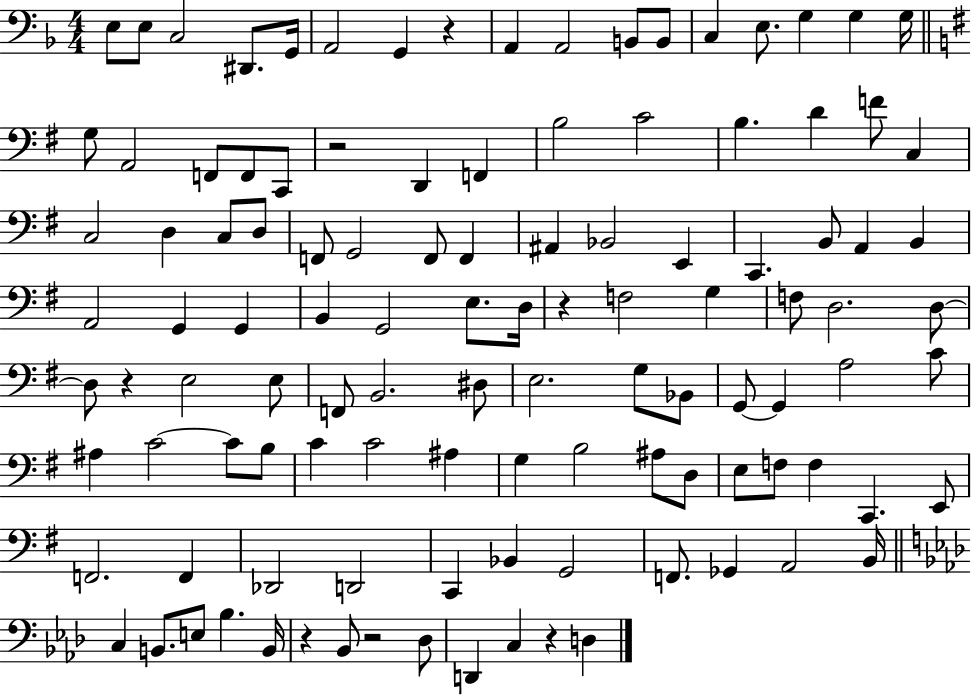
X:1
T:
M:4/4
L:1/8
K:F clef=bass
E, E, C,4 ^D,,3/2 G,,/2 | A,,4 G,,2 z2 | A,,2 A,,4 =B,, =B,, | C,2 E,3/2 G,2 G,2 G,/2 ||
K:G clef=bass
G, A,,4 =F,, =F,, C,, | z4 D,,2 =F,,2 | B,4 C4 | B,3 D2 =F C,2 |
C,4 D,2 C, D, | =F,, G,,4 =F,, =F,,2 | ^A,,2 _B,,4 E,,2 | C,,3 B,, A,,2 B,,2 |
A,,4 G,,2 G,,2 | B,,2 G,,4 E,3/2 D,/2 | z2 =F,4 G,2 | =F, D,6 D,- |
D, z2 E,4 E, | =F,, B,,6 ^D, | E,6 G, _B,, | G,,- G,,2 A,4 C |
^A,2 C4- C B, | C2 C4 ^A,2 | G,2 B,4 ^A, D, | E, =F, =F,2 C,,3 E,, |
=F,,6 =F,,2 | _D,,4 =D,,4 | C,,2 _B,,2 G,,4 | =F,,3/2 _G,,2 A,,4 B,,/2 ||
K:Ab clef=bass
C,2 =B,,3/2 =E, _B,3 =B,,/2 | z2 B,, z4 D, | =D,,2 C,2 z2 =D,2 |]